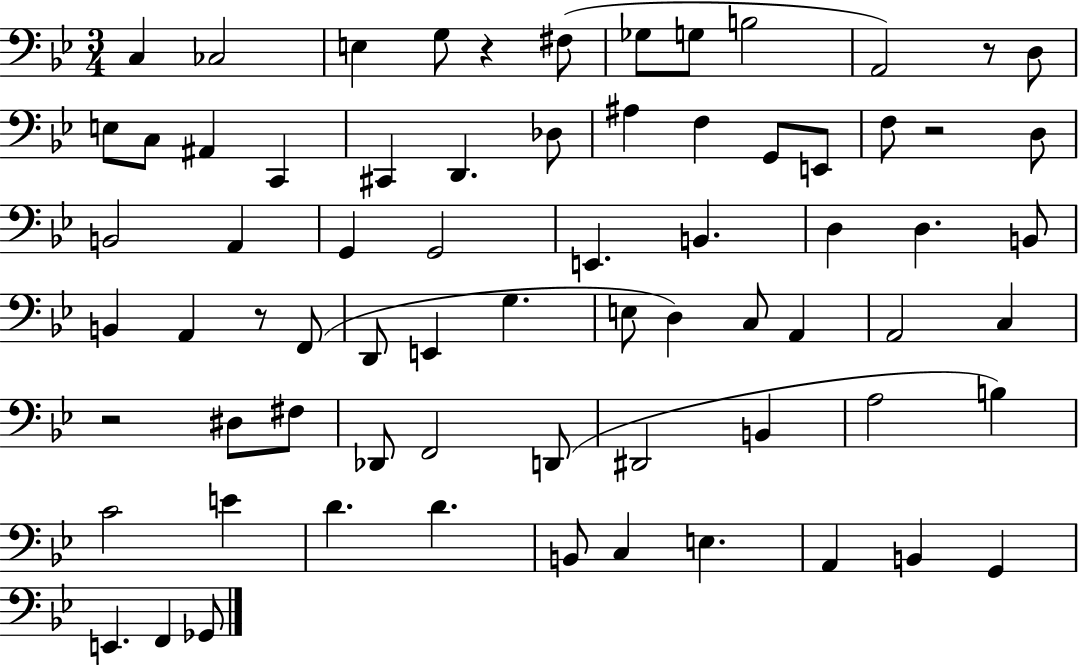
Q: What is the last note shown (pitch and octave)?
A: Gb2